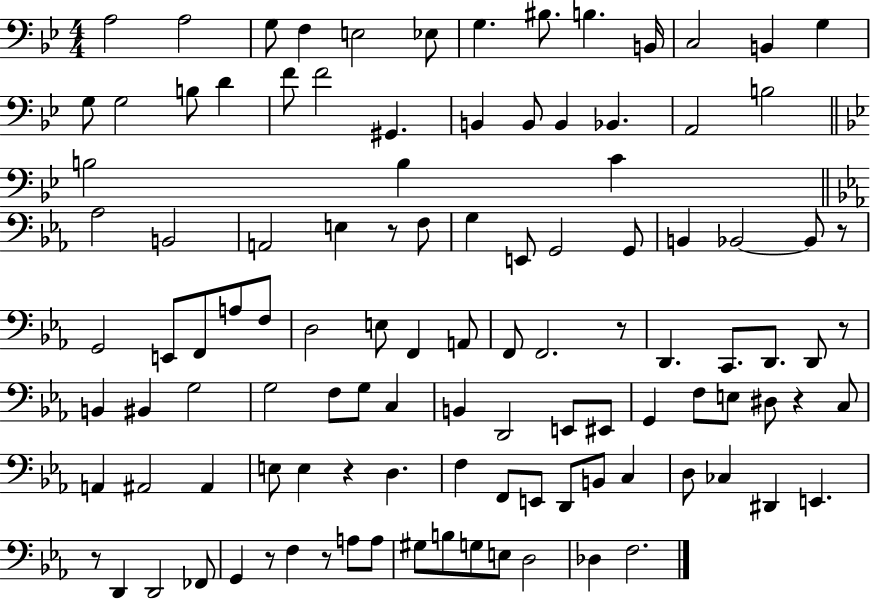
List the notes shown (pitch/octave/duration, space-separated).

A3/h A3/h G3/e F3/q E3/h Eb3/e G3/q. B#3/e. B3/q. B2/s C3/h B2/q G3/q G3/e G3/h B3/e D4/q F4/e F4/h G#2/q. B2/q B2/e B2/q Bb2/q. A2/h B3/h B3/h B3/q C4/q Ab3/h B2/h A2/h E3/q R/e F3/e G3/q E2/e G2/h G2/e B2/q Bb2/h Bb2/e R/e G2/h E2/e F2/e A3/e F3/e D3/h E3/e F2/q A2/e F2/e F2/h. R/e D2/q. C2/e. D2/e. D2/e R/e B2/q B#2/q G3/h G3/h F3/e G3/e C3/q B2/q D2/h E2/e E#2/e G2/q F3/e E3/e D#3/e R/q C3/e A2/q A#2/h A#2/q E3/e E3/q R/q D3/q. F3/q F2/e E2/e D2/e B2/e C3/q D3/e Cb3/q D#2/q E2/q. R/e D2/q D2/h Fb2/e G2/q R/e F3/q R/e A3/e A3/e G#3/e B3/e G3/e E3/e D3/h Db3/q F3/h.